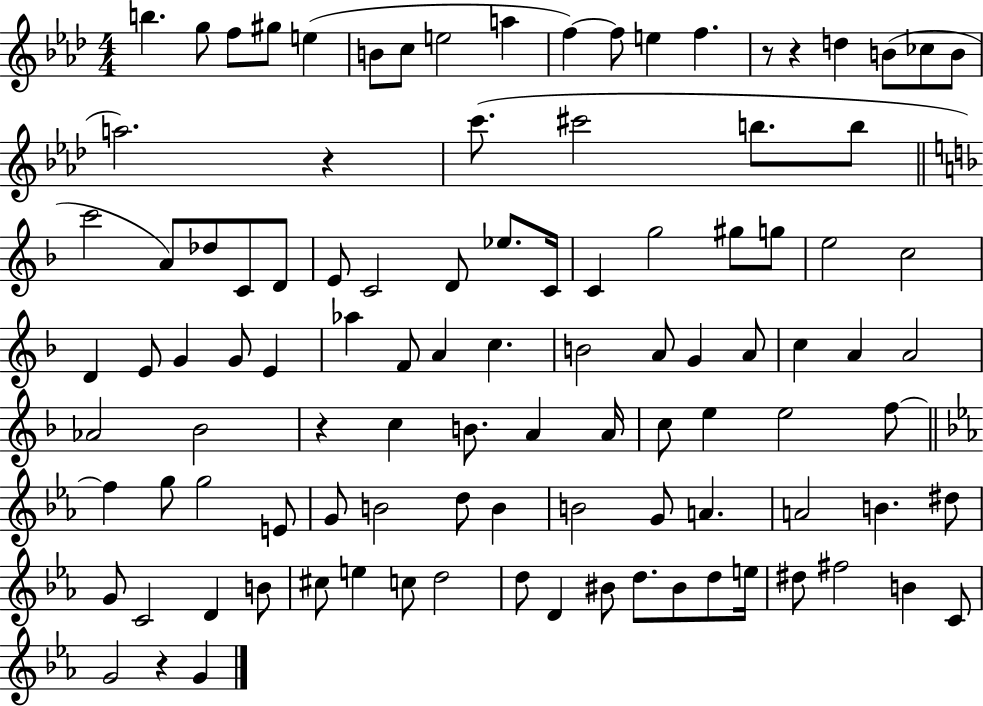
X:1
T:
M:4/4
L:1/8
K:Ab
=b3 g f ^g (=e2 | =B c =e4 =a2 | f2-) f =e2 f3 | z z2 =d2 (=B _c =B |
=a6) z2 | (c'3/2 ^c'4 =b3/2 =b ||
K:F
c'4 A) _d C =D | E C4 D _e3/2 C/2 | C2 g4 ^g =g | e4 c4 |
D2 E G2 G E2 | _a2 F =A2 c3 | =B4 A G2 A | c2 A2 A4 |
_A4 B4 | z2 c2 =B3/2 A2 A/2 | c e2 e4 f- ||
K:Cm
f2 g g4 =E | G =B4 d =B2 | =B4 G =A3 | =A4 =B3 ^d |
G C4 D2 =B | ^c =e2 =c d4 | d D2 ^B d3/2 ^B d =e/2 | ^d ^f4 =B2 C |
G4 z2 G2 |]